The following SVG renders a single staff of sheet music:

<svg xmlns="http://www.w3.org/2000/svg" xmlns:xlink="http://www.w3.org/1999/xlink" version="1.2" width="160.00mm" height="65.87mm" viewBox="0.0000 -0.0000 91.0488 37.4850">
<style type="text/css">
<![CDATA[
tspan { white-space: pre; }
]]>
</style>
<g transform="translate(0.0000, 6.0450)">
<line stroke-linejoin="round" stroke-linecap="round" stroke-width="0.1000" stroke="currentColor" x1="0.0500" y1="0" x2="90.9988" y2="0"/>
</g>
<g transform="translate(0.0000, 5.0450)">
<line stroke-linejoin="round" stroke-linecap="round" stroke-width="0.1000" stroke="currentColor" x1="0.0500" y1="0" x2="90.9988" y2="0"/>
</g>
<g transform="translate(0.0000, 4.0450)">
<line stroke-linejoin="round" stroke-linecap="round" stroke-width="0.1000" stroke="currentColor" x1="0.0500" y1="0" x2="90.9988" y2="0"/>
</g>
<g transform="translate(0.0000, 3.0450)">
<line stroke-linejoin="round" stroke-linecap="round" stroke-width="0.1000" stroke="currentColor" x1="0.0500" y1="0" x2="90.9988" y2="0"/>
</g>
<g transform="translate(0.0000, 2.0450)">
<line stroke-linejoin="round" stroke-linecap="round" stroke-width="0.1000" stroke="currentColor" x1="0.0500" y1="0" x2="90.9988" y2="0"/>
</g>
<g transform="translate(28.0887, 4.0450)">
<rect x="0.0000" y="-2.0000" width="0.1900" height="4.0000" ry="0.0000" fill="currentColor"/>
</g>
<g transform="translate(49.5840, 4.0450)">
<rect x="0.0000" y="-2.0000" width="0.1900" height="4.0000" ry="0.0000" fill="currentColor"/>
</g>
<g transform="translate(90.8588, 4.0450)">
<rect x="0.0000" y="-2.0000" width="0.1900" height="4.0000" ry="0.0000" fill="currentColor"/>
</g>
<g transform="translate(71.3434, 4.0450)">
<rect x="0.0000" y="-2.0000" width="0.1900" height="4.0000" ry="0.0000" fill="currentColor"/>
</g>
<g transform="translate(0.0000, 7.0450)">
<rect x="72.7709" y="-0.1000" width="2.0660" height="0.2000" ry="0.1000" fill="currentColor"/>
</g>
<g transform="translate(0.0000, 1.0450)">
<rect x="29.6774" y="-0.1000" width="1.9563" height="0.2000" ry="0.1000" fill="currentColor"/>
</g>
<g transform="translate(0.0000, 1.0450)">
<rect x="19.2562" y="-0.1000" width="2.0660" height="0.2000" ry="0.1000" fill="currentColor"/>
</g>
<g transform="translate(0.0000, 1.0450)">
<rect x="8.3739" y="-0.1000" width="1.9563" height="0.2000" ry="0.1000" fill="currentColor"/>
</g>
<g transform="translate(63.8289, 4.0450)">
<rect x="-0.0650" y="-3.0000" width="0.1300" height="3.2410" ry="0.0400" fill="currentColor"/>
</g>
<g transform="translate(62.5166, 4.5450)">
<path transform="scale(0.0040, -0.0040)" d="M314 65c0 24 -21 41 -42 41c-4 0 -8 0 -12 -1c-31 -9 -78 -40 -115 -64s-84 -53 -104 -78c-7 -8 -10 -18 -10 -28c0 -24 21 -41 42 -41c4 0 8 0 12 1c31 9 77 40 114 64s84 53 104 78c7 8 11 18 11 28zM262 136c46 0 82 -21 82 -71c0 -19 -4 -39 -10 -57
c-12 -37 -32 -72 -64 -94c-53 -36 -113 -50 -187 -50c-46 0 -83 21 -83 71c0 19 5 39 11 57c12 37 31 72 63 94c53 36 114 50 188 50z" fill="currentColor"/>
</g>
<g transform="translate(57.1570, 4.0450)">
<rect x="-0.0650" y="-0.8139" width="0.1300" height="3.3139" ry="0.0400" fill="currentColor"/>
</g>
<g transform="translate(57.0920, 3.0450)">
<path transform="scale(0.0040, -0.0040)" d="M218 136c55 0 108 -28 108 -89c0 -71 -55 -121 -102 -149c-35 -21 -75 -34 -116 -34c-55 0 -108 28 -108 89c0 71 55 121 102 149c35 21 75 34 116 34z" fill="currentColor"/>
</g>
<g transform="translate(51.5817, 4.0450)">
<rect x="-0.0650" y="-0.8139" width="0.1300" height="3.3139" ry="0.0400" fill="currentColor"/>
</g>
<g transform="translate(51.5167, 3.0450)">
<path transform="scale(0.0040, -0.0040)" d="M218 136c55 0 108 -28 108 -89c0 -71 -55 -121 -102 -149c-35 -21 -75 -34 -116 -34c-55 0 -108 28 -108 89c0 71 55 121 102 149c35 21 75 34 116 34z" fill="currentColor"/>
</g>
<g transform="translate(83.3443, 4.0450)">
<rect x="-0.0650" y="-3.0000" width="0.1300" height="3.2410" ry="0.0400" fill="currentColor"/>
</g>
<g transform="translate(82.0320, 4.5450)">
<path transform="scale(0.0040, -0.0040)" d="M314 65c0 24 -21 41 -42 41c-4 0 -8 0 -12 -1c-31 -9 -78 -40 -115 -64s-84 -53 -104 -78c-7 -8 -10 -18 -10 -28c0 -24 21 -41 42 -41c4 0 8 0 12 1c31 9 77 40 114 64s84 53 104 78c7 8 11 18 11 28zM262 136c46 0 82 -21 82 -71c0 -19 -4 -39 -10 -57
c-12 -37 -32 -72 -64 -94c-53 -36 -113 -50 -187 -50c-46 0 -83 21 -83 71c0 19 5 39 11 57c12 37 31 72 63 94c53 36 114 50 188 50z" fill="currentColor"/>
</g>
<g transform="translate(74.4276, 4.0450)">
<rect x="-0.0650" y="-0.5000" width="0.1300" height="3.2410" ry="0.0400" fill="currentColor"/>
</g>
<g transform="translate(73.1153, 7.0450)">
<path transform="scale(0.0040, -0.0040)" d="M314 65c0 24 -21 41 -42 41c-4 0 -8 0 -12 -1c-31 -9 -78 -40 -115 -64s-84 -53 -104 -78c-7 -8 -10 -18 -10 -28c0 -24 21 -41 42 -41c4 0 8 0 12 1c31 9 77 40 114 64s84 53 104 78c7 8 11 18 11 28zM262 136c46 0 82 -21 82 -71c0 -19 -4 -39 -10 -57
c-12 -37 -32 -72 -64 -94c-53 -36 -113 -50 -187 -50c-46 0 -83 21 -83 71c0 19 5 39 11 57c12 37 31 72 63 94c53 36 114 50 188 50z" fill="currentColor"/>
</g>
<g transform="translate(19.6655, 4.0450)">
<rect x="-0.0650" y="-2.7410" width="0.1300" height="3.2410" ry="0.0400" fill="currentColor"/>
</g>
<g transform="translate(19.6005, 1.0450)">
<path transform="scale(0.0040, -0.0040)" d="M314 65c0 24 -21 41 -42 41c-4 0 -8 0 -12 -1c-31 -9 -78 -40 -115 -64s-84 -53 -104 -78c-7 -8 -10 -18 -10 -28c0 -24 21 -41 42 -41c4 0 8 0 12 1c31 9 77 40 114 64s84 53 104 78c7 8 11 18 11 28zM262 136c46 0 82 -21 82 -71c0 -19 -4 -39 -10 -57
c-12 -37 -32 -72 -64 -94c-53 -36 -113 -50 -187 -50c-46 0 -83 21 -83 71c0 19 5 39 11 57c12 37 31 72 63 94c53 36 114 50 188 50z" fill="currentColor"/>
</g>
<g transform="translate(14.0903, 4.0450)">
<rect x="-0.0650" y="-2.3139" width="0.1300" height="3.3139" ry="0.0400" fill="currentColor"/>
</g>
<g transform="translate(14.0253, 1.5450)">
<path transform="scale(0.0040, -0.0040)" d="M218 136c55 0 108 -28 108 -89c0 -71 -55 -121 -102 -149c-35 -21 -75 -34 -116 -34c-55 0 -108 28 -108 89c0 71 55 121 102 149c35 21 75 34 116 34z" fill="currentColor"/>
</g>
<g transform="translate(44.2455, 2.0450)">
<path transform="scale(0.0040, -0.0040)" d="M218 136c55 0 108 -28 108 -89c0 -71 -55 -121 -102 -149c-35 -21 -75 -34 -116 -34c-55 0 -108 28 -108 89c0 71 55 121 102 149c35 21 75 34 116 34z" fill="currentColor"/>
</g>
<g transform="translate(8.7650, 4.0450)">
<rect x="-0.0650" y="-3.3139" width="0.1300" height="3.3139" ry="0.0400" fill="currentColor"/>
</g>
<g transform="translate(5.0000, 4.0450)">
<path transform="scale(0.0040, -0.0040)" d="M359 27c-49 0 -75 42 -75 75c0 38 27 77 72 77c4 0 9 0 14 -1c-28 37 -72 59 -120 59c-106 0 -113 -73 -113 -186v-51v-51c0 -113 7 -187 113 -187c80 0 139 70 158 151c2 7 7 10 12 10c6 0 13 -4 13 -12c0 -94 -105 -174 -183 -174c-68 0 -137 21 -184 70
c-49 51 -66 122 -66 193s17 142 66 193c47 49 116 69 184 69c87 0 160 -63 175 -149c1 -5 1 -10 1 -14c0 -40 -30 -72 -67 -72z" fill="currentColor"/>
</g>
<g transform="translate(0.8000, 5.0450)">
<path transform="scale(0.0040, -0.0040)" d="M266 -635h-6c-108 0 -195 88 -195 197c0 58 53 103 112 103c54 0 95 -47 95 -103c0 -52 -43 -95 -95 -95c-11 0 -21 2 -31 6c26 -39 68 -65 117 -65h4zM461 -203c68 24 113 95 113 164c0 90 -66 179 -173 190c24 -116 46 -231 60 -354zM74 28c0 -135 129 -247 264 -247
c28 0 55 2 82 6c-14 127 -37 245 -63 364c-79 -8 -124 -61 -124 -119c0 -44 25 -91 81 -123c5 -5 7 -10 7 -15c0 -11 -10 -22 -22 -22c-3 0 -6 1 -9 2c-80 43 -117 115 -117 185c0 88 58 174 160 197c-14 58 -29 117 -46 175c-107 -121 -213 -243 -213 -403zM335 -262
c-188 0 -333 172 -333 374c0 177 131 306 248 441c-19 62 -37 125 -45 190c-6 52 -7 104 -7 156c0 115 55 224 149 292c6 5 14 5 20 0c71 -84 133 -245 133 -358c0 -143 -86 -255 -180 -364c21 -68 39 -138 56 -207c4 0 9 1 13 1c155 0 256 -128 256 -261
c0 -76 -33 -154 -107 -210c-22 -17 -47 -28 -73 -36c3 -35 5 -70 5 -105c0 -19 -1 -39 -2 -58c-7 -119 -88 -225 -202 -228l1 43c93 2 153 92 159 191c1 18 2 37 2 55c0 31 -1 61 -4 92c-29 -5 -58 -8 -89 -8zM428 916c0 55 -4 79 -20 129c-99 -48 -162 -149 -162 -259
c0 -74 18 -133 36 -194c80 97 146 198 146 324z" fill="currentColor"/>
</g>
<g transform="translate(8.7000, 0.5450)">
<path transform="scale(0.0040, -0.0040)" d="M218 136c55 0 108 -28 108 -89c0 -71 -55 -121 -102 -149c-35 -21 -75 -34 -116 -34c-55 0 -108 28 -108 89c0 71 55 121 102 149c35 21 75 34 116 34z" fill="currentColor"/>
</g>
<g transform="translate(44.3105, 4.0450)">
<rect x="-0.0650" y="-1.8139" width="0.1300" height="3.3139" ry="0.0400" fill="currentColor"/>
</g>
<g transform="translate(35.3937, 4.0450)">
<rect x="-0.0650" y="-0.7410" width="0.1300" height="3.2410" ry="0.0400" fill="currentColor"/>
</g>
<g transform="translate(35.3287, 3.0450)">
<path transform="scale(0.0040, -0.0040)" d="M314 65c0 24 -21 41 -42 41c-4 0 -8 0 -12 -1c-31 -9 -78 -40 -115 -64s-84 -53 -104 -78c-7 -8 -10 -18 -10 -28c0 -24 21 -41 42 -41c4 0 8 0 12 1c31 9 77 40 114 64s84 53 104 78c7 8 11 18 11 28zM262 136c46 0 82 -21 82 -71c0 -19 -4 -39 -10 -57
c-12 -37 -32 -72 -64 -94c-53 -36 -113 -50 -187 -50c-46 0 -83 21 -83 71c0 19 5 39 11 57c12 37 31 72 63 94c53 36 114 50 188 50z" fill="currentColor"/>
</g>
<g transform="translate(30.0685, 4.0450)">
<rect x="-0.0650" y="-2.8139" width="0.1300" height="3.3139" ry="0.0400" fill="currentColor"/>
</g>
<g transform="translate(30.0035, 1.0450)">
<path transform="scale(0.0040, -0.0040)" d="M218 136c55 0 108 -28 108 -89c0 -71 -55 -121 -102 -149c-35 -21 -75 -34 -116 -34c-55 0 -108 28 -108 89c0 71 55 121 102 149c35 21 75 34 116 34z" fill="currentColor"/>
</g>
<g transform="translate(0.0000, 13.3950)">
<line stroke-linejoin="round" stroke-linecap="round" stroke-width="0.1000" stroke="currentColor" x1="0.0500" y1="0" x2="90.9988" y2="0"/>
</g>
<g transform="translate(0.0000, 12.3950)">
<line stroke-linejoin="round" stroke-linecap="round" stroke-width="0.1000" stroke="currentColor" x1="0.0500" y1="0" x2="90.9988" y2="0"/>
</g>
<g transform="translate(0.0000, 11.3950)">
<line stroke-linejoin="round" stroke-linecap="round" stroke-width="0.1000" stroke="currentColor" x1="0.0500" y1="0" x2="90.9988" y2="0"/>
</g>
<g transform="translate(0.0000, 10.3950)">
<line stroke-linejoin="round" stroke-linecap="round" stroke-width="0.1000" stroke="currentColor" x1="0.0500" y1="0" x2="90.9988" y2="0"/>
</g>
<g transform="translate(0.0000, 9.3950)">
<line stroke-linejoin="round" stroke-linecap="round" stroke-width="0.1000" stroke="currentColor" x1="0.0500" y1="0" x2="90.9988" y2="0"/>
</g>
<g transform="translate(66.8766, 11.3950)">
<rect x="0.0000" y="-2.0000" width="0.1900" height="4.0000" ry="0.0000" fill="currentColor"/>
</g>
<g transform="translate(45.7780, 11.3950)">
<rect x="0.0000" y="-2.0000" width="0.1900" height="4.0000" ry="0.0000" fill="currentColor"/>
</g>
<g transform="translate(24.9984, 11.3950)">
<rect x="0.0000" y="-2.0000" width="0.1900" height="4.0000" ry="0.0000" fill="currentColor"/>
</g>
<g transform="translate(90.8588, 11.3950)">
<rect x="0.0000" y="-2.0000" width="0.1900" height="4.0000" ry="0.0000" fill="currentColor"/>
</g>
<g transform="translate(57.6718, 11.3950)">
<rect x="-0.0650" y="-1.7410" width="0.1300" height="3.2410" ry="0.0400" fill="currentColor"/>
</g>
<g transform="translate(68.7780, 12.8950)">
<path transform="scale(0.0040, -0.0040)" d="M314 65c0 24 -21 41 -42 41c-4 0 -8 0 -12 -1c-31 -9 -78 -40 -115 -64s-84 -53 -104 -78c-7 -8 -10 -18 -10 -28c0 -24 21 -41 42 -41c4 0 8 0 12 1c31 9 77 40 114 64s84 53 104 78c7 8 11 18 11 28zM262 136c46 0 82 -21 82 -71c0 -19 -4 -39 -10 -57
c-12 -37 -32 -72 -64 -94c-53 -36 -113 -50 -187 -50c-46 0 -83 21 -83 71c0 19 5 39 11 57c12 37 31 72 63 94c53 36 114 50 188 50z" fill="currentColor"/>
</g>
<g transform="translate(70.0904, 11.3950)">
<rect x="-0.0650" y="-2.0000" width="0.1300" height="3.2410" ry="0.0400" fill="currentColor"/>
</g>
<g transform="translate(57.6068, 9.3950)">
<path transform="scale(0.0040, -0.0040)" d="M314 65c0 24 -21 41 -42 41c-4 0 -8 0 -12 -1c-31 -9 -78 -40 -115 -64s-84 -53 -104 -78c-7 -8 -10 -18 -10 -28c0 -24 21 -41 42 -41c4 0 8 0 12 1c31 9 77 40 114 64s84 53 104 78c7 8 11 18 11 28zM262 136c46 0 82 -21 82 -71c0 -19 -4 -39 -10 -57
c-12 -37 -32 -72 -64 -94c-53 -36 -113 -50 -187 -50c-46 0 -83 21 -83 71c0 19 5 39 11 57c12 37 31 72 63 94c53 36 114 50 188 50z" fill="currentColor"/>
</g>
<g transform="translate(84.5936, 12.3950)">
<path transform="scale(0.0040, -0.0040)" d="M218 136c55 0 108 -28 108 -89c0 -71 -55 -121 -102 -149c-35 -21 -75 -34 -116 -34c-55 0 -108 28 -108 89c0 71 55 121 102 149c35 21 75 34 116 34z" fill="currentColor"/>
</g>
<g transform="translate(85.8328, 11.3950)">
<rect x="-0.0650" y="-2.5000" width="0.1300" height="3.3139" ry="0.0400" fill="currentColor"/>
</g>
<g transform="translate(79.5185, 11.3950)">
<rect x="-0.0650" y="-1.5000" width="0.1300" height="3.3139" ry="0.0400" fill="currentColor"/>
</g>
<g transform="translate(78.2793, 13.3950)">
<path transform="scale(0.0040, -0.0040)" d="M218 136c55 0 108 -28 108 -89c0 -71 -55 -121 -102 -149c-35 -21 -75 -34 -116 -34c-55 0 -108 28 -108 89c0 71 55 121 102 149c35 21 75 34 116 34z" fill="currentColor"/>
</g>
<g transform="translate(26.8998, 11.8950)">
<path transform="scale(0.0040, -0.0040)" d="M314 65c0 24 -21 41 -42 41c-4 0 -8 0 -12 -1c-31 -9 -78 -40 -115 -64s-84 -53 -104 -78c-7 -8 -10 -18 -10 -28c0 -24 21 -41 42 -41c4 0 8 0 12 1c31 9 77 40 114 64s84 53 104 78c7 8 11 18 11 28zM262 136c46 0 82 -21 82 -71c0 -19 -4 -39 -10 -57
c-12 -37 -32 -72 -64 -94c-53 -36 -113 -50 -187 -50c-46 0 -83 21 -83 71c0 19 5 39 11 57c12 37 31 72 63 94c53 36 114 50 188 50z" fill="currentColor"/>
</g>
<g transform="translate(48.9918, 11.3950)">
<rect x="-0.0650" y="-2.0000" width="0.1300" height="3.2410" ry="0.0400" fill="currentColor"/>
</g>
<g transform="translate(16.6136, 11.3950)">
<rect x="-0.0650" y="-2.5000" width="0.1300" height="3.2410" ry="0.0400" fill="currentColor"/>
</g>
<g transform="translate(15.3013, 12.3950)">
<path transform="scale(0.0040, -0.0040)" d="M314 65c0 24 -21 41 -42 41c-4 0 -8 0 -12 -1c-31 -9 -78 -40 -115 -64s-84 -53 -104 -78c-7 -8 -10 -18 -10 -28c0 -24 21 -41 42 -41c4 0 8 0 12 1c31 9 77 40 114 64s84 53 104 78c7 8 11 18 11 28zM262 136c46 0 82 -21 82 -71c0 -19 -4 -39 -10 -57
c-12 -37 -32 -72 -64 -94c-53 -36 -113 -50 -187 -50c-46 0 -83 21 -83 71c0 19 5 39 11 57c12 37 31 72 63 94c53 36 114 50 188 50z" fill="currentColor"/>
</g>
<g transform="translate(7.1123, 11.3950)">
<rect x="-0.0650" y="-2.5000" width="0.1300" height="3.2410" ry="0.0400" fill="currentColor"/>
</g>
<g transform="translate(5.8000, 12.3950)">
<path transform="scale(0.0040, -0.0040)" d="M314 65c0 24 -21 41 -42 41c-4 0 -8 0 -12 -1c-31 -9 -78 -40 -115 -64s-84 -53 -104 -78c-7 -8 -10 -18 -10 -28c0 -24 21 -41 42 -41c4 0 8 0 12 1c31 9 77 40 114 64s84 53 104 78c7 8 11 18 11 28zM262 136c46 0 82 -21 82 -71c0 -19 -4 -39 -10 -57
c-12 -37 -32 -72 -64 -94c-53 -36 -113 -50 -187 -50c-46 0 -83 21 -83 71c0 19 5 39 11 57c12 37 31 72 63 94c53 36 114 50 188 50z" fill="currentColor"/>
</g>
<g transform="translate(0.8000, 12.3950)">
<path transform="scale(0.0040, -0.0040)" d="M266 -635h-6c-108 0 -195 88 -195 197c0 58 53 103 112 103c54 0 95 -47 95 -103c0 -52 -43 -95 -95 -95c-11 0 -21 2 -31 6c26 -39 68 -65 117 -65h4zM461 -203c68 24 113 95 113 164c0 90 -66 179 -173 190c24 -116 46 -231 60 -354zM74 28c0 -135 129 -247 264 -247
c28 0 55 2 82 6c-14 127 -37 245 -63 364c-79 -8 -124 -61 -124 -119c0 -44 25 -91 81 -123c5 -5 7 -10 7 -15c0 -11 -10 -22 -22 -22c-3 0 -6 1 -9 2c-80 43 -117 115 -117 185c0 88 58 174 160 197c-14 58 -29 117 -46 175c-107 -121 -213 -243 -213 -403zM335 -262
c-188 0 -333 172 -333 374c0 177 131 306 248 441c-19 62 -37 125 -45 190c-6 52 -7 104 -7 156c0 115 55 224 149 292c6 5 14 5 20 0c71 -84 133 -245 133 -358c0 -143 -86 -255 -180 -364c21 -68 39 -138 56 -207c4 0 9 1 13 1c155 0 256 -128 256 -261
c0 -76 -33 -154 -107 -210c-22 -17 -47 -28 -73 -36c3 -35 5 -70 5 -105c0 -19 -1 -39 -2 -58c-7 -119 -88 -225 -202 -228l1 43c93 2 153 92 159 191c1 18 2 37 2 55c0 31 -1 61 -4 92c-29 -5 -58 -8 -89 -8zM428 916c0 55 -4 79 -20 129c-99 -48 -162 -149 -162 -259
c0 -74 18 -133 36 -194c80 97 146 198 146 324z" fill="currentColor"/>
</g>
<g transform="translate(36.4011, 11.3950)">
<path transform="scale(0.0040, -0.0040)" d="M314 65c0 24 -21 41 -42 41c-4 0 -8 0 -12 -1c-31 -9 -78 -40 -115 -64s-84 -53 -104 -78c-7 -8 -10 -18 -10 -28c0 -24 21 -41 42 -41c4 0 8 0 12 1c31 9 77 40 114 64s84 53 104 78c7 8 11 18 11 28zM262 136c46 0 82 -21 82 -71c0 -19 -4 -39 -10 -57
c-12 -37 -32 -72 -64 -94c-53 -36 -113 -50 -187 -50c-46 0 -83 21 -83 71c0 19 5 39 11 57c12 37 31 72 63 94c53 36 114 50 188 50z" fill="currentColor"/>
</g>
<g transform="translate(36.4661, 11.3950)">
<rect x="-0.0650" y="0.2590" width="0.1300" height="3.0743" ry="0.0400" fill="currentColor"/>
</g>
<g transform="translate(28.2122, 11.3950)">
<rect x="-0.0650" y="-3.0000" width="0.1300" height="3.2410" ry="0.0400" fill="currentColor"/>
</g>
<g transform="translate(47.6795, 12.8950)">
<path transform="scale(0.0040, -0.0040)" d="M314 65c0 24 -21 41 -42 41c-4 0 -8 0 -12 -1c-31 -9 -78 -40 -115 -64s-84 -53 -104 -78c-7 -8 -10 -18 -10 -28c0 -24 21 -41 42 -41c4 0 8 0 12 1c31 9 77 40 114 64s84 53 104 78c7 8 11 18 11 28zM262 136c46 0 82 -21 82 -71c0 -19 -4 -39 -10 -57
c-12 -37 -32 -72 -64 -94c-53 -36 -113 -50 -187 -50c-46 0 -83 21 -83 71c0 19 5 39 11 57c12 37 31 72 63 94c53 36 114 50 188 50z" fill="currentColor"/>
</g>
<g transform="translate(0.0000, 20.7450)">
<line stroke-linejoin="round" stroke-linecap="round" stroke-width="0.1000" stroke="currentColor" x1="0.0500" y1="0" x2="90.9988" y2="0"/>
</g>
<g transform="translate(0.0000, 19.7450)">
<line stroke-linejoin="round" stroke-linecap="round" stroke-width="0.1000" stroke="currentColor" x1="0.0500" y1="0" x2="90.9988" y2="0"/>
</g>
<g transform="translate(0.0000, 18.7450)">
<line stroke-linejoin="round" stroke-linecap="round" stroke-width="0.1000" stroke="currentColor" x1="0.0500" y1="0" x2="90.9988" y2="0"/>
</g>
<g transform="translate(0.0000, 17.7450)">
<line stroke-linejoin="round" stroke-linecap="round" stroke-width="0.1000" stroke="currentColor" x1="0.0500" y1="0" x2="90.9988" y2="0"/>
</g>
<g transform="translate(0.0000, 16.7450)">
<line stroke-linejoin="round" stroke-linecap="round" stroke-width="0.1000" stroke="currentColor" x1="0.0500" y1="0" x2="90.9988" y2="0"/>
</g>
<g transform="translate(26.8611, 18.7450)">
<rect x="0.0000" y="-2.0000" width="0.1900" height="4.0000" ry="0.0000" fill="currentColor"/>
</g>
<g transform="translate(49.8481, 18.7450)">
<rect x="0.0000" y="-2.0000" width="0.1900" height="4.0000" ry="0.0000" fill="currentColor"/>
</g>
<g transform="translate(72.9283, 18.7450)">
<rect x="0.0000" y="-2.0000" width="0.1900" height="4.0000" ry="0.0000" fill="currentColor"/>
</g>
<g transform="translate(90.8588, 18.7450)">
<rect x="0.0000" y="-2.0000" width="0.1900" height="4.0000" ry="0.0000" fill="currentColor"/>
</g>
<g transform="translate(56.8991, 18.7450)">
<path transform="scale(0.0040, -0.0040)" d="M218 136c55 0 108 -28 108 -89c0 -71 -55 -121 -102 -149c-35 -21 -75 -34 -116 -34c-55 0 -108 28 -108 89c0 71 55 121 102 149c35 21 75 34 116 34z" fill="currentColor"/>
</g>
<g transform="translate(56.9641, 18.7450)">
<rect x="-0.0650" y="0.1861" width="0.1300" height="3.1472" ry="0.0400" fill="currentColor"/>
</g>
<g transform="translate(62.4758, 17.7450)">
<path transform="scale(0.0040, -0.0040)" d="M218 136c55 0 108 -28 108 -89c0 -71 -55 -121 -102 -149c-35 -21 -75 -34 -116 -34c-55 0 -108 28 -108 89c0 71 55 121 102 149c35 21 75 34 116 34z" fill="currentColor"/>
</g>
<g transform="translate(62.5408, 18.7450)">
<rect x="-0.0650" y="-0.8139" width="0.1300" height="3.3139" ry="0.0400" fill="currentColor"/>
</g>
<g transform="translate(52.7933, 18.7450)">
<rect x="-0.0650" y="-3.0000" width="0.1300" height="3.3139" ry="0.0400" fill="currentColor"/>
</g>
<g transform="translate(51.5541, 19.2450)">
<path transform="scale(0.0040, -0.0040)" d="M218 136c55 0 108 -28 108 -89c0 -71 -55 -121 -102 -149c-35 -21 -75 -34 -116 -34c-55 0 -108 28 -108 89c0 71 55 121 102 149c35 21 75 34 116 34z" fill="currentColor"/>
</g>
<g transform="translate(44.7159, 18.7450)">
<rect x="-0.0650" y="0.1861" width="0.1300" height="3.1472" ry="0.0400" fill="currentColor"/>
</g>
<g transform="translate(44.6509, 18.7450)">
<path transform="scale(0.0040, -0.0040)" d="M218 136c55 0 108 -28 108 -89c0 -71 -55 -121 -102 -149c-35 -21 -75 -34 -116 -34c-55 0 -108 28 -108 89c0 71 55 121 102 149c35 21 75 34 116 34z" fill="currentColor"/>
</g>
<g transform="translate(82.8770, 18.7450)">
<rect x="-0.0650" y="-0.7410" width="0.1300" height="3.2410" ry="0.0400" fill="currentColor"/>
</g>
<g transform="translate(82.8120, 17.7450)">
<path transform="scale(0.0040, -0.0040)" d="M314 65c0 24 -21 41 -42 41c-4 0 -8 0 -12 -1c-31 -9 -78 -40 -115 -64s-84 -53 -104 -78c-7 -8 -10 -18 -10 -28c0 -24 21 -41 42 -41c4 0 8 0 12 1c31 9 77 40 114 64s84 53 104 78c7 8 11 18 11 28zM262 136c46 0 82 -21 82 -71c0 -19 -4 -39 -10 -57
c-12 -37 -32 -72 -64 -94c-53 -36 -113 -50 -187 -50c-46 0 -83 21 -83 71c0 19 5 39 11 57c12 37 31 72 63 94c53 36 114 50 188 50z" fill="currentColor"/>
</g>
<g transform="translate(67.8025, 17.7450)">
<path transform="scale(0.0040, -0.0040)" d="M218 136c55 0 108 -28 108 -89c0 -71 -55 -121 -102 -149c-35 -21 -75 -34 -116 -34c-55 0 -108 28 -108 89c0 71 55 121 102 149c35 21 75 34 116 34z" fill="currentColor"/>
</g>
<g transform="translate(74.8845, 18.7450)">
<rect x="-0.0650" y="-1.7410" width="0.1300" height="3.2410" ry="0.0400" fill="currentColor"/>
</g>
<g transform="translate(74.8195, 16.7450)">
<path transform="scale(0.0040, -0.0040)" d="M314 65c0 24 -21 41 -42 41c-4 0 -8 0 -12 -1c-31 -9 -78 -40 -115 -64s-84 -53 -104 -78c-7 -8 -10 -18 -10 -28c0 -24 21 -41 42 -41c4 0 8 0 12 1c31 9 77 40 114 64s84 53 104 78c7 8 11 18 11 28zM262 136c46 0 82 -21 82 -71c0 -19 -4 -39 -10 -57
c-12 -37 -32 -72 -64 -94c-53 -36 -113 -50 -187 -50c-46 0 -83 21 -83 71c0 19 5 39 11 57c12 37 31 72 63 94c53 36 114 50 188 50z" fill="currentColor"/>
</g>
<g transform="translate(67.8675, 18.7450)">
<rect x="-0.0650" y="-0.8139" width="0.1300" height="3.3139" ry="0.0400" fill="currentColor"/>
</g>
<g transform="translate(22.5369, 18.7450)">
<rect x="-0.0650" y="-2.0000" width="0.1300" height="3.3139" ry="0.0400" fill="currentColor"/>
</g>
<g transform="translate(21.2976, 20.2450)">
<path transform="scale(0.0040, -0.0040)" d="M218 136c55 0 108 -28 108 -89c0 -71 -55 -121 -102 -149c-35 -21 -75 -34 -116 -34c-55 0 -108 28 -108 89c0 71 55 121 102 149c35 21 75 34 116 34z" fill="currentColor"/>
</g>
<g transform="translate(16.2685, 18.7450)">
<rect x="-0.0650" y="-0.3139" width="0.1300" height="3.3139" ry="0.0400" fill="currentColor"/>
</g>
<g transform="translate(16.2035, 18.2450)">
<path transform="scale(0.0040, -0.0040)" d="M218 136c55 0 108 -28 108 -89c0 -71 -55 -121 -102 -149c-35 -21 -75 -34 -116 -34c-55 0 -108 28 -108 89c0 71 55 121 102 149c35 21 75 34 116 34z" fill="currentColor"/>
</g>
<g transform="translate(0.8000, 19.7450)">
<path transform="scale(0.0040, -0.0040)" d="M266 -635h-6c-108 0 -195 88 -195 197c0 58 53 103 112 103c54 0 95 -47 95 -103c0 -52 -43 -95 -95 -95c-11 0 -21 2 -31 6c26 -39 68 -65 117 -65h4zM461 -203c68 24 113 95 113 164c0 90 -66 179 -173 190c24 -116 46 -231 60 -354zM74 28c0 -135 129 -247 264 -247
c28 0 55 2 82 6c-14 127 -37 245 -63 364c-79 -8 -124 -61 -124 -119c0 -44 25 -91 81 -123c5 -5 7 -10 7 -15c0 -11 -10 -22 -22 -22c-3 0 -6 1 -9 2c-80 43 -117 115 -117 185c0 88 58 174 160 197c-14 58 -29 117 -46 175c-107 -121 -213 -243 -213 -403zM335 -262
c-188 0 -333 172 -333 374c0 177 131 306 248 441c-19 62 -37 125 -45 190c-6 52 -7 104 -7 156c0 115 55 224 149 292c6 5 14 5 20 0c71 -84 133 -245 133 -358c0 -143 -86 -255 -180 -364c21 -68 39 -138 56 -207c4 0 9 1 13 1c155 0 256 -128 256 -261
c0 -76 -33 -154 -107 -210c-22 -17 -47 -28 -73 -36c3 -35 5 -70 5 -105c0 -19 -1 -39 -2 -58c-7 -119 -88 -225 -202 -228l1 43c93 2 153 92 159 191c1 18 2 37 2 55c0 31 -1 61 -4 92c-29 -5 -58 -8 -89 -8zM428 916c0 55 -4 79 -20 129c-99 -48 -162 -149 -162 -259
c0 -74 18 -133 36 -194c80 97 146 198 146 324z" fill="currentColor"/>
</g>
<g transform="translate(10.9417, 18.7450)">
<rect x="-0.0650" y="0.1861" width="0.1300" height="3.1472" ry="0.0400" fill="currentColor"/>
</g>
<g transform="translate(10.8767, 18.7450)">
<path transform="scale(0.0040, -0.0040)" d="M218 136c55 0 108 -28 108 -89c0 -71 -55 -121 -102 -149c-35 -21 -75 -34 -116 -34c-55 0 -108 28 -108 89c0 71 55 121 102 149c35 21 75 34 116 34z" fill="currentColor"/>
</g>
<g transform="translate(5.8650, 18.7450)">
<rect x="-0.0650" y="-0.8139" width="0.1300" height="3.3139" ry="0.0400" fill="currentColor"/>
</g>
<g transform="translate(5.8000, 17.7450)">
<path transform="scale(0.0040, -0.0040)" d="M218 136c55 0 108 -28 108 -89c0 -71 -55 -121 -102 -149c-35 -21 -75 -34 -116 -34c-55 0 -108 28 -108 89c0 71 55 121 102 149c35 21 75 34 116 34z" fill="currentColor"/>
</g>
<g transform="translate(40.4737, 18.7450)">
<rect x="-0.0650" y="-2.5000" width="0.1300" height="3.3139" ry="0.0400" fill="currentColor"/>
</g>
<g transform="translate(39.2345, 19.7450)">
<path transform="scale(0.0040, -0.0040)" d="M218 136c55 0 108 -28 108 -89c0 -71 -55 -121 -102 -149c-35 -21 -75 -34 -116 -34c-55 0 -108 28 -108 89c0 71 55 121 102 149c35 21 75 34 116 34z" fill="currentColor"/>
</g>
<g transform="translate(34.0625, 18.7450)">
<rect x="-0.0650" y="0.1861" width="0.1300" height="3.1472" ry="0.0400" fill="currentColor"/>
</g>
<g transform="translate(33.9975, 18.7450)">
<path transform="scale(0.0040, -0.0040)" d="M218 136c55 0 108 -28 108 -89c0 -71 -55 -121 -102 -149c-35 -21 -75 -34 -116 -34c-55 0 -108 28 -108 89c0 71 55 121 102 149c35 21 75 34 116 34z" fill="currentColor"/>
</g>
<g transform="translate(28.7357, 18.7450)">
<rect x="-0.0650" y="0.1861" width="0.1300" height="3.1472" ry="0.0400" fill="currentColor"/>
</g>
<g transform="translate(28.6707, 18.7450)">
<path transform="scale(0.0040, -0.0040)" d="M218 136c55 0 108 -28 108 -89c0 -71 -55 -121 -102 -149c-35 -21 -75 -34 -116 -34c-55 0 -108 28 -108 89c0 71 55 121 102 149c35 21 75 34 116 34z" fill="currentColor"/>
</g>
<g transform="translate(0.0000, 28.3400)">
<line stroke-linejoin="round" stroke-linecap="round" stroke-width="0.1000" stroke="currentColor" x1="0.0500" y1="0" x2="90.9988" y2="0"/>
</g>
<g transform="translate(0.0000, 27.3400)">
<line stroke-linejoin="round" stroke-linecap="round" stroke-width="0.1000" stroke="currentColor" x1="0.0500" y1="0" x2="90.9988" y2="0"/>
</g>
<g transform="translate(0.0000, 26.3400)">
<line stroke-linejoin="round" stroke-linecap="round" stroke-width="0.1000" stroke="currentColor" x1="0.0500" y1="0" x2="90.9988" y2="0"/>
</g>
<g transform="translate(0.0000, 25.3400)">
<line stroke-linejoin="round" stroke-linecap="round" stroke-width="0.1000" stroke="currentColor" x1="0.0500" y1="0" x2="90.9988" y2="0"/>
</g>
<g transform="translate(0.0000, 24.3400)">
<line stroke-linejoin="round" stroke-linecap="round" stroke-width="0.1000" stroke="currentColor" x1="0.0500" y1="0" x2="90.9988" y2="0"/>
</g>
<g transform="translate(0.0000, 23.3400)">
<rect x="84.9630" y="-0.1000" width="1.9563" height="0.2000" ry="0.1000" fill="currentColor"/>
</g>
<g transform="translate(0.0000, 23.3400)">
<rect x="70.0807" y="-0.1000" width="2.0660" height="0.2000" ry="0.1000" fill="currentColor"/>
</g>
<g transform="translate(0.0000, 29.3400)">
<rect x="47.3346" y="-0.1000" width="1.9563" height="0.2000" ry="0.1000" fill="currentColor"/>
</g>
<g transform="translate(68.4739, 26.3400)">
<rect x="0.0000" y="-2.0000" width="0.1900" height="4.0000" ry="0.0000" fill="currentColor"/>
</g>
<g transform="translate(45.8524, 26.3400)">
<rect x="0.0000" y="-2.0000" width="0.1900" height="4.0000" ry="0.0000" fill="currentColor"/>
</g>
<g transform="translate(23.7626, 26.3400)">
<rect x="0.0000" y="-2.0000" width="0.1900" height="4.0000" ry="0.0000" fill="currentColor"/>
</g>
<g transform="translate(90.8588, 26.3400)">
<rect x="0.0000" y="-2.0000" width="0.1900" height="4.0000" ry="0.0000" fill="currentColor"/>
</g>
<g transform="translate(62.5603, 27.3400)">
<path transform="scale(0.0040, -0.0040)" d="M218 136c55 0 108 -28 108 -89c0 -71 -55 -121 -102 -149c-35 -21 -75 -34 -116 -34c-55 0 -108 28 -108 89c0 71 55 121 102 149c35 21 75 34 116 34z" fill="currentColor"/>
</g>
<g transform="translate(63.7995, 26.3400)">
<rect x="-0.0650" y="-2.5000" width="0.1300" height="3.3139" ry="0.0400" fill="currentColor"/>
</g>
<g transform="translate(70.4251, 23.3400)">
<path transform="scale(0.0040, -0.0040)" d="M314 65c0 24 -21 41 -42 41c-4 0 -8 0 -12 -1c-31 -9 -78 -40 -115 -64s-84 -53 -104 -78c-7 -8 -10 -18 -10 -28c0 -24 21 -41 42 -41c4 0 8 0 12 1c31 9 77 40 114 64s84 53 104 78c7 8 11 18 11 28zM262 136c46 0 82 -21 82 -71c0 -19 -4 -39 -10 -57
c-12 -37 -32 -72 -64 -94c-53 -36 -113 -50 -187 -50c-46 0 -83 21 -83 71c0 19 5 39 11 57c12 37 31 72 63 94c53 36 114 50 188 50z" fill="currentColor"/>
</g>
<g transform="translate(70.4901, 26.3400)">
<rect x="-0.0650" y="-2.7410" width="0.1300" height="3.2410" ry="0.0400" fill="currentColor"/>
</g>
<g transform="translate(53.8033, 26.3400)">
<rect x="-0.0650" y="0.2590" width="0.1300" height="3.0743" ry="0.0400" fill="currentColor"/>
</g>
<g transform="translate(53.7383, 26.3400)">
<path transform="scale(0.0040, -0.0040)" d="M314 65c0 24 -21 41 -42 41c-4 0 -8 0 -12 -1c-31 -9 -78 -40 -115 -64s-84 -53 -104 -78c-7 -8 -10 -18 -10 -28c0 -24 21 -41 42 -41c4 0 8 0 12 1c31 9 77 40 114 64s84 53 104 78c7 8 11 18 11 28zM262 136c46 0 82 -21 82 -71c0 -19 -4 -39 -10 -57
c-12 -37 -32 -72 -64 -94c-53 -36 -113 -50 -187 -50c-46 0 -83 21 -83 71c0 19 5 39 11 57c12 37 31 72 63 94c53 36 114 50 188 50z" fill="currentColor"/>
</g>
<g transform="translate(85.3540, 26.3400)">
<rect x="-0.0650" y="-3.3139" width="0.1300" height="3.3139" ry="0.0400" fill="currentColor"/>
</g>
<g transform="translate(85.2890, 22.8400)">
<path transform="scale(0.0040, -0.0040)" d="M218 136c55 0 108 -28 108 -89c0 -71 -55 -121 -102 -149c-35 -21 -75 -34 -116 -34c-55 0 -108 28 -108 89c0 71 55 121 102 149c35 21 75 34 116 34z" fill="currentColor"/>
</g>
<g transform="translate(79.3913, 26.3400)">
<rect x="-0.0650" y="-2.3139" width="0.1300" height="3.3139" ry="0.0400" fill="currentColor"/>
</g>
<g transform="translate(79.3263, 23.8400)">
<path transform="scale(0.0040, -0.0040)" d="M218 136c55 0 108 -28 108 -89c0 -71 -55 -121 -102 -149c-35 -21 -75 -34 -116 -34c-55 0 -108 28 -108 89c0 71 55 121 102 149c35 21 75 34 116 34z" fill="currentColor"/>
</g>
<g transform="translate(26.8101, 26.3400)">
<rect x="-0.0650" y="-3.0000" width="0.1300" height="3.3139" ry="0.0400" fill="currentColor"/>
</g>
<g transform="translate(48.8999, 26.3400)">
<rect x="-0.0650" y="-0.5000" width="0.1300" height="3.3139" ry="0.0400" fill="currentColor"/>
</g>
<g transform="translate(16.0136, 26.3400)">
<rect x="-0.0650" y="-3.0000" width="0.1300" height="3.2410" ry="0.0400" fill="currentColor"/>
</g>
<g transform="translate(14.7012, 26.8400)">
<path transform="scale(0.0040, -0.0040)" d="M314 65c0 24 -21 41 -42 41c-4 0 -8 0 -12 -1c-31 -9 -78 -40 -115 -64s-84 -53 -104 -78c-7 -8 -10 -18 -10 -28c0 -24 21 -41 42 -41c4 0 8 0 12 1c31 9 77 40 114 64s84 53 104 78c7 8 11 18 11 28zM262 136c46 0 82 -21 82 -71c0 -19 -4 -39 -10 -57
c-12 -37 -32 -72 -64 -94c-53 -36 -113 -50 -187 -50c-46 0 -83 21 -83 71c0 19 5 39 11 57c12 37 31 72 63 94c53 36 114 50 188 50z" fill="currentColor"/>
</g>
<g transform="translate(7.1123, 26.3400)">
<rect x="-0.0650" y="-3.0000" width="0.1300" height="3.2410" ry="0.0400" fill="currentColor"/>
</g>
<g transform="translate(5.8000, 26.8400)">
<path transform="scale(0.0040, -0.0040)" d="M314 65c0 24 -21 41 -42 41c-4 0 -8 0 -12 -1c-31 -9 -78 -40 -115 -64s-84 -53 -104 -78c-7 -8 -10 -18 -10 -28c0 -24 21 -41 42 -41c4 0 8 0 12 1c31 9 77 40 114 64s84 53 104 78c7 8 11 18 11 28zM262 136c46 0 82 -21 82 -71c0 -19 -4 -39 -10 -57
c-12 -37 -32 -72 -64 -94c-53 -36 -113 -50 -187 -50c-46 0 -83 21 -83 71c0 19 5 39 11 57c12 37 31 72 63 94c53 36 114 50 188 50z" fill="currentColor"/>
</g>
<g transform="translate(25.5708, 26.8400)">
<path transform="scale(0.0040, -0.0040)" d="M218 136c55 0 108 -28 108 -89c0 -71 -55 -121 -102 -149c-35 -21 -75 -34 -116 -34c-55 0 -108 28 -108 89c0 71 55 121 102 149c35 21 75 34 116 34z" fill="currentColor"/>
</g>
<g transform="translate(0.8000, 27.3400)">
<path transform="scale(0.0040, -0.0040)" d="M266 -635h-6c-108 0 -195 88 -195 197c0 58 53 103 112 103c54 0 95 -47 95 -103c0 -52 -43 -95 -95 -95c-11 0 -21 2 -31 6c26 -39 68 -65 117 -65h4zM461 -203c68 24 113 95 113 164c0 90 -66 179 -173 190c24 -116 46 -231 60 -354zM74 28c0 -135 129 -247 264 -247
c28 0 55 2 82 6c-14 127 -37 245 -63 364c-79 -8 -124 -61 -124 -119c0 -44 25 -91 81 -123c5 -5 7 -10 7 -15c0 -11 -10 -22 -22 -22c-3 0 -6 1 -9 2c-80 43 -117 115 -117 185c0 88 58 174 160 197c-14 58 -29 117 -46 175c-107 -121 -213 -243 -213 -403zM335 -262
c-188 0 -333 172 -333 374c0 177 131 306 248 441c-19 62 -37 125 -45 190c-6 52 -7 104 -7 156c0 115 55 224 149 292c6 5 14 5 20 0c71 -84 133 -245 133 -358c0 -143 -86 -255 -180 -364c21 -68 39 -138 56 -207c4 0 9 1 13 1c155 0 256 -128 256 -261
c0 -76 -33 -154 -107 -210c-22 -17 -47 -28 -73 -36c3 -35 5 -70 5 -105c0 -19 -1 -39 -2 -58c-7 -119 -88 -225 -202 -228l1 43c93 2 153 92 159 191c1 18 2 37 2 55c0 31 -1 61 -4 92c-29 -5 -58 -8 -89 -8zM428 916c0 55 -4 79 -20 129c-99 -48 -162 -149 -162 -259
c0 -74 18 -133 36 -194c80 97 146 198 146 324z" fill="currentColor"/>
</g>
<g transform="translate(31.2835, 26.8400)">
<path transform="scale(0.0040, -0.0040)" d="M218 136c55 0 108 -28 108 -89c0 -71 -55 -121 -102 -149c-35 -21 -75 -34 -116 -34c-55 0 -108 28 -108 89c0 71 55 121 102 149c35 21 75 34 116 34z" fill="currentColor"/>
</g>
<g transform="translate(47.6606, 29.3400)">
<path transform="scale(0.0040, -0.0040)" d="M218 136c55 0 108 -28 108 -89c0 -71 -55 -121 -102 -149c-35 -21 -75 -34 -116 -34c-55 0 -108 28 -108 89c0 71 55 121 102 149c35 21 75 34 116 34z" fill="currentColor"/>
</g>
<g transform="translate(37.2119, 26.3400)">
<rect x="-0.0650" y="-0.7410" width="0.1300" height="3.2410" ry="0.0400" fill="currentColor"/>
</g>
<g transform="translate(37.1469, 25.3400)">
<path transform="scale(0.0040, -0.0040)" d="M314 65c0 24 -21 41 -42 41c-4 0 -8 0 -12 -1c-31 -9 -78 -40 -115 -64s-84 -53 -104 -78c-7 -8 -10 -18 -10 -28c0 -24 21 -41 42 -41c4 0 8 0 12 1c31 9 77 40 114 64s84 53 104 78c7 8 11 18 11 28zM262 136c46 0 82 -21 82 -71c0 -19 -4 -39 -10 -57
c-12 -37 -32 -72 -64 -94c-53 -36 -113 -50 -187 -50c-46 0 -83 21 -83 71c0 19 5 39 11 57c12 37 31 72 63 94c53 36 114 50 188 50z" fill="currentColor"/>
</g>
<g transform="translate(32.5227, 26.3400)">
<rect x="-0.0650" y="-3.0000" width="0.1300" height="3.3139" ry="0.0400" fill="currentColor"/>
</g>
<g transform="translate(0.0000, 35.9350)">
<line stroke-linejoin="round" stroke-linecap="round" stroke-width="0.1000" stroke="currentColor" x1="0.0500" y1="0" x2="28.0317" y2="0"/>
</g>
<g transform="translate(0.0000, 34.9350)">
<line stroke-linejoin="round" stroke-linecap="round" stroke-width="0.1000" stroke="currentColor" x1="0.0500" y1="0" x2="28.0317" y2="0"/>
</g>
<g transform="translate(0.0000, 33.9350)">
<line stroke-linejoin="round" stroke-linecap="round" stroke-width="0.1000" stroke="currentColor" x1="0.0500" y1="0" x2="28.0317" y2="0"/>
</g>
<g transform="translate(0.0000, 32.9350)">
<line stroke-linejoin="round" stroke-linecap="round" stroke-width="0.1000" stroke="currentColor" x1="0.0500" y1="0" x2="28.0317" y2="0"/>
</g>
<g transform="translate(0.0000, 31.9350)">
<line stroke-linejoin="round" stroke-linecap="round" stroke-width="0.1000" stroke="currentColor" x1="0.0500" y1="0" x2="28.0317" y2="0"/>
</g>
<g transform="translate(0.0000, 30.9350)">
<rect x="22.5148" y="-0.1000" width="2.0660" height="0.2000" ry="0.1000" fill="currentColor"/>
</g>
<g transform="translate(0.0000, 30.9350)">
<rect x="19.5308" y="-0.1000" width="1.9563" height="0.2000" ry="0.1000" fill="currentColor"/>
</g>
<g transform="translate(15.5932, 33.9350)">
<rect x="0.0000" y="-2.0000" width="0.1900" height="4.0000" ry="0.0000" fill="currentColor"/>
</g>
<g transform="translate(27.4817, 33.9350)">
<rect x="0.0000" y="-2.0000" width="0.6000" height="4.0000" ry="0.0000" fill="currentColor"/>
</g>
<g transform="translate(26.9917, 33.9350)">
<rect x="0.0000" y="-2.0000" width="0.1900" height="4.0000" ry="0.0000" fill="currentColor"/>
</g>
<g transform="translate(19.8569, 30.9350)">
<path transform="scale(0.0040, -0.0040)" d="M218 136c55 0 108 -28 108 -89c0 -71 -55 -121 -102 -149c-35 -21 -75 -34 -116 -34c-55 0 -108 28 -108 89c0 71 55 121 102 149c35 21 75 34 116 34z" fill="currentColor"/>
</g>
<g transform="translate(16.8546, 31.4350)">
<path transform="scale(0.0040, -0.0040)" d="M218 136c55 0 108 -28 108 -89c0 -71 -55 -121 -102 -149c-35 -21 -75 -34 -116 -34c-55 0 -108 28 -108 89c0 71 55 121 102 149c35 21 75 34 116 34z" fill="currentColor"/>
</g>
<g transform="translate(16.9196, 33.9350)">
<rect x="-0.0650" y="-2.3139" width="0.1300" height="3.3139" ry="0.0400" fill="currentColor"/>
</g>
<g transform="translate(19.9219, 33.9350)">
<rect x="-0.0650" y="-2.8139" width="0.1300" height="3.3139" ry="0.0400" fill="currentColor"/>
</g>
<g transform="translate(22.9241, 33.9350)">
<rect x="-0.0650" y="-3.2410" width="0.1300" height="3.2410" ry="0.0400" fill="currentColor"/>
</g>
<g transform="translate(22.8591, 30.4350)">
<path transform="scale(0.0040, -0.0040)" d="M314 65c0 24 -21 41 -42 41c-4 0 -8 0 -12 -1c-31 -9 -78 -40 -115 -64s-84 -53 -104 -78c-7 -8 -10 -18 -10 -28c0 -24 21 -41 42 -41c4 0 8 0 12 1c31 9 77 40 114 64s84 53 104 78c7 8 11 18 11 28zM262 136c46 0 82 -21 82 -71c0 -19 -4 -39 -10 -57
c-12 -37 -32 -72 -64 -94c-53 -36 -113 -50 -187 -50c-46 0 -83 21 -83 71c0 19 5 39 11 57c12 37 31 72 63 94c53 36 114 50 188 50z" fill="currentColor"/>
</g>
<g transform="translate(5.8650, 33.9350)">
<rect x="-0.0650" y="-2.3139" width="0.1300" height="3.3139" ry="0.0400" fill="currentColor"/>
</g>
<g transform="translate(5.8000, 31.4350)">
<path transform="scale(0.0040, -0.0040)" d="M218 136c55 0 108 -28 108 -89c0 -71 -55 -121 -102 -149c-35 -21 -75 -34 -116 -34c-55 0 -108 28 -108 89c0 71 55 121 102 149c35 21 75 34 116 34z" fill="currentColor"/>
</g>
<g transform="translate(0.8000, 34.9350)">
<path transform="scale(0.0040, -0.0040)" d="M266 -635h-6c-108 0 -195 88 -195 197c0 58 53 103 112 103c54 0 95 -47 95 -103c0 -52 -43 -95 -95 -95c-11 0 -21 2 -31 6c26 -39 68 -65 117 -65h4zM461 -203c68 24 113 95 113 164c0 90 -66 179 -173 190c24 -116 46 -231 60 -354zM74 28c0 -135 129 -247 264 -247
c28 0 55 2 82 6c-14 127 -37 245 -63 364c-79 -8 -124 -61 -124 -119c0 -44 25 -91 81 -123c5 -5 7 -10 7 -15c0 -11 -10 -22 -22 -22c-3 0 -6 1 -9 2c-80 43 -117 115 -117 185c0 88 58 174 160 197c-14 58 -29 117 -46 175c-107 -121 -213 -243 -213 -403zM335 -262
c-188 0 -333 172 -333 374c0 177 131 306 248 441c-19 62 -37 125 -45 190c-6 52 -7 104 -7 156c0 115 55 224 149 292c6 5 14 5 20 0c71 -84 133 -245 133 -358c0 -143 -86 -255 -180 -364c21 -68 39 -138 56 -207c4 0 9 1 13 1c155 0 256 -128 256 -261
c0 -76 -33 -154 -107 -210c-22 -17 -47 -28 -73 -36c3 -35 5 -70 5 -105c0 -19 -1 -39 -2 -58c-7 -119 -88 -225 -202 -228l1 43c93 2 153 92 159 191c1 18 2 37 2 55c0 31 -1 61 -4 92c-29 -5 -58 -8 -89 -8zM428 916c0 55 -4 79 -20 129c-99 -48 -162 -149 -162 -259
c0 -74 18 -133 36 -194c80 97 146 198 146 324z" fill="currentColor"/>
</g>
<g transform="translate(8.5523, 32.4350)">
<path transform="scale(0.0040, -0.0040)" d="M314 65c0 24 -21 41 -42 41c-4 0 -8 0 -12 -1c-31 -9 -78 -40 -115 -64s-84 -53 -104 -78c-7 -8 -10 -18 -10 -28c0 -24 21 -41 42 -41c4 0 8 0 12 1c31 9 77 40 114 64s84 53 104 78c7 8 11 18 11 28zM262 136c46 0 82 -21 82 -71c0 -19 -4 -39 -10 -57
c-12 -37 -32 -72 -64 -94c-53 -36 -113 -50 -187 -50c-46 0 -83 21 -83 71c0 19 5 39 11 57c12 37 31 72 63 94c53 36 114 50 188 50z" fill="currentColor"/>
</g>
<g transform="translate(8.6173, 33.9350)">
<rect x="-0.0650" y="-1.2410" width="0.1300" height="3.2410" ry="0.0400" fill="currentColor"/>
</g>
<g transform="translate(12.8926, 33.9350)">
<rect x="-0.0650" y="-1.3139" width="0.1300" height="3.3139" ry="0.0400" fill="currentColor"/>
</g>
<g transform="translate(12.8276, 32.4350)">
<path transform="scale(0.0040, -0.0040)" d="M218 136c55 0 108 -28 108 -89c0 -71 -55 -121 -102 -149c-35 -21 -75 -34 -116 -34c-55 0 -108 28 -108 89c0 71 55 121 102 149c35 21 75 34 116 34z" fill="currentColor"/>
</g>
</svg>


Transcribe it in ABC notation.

X:1
T:
M:C
L:1/8
K:C
b2 g2 a4 | a2 d4 f2 | d2 d2 A4 | C4 A4 |
G4 G4 | A4 B4 | F4 f4 | F4 E2 G2 |
d2 B2 c2 F2 | B2 B2 G2 B2 | A2 B2 d2 d2 | f4 d4 |
A4 A4 | A2 A2 d4 | C2 B4 G2 | a4 g2 b2 |
g2 e4 e2 | g2 a2 b4 |]